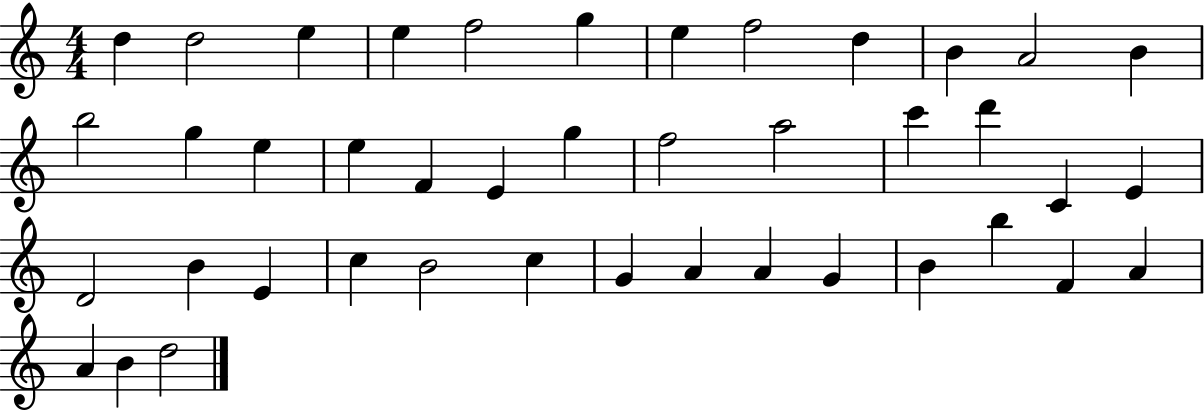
D5/q D5/h E5/q E5/q F5/h G5/q E5/q F5/h D5/q B4/q A4/h B4/q B5/h G5/q E5/q E5/q F4/q E4/q G5/q F5/h A5/h C6/q D6/q C4/q E4/q D4/h B4/q E4/q C5/q B4/h C5/q G4/q A4/q A4/q G4/q B4/q B5/q F4/q A4/q A4/q B4/q D5/h